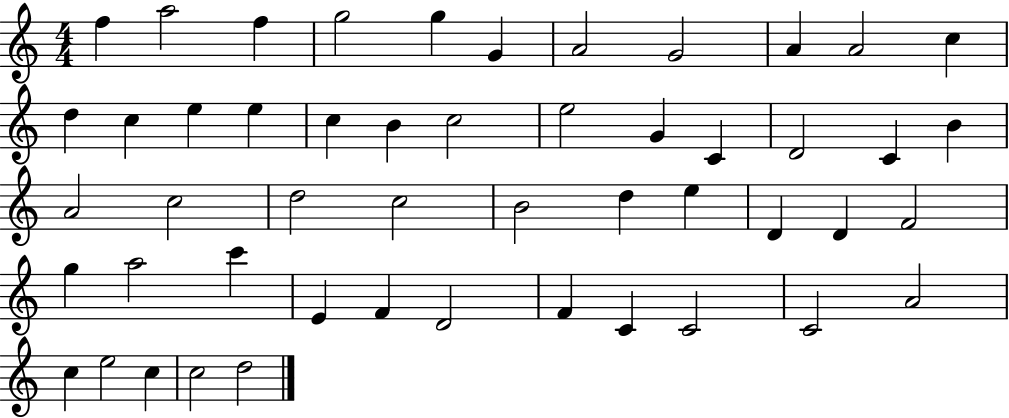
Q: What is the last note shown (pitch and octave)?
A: D5